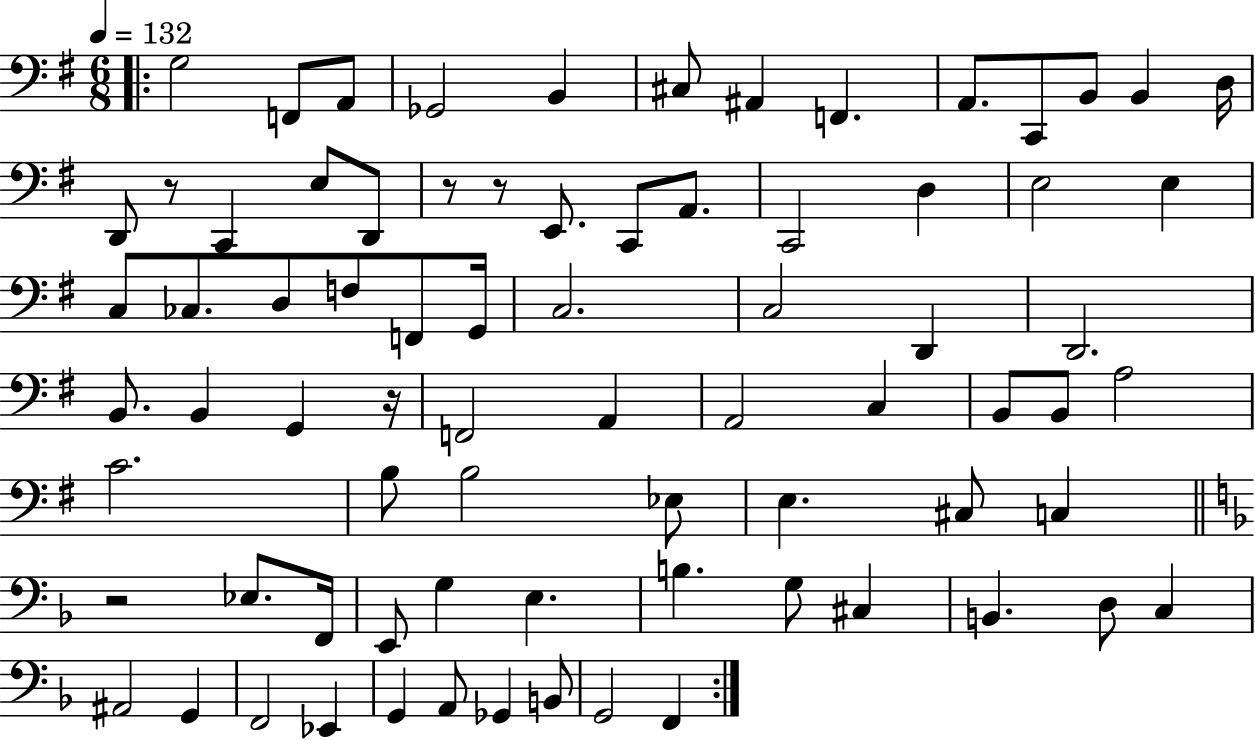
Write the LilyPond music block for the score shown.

{
  \clef bass
  \numericTimeSignature
  \time 6/8
  \key g \major
  \tempo 4 = 132
  \repeat volta 2 { \bar ".|:" g2 f,8 a,8 | ges,2 b,4 | cis8 ais,4 f,4. | a,8. c,8 b,8 b,4 d16 | \break d,8 r8 c,4 e8 d,8 | r8 r8 e,8. c,8 a,8. | c,2 d4 | e2 e4 | \break c8 ces8. d8 f8 f,8 g,16 | c2. | c2 d,4 | d,2. | \break b,8. b,4 g,4 r16 | f,2 a,4 | a,2 c4 | b,8 b,8 a2 | \break c'2. | b8 b2 ees8 | e4. cis8 c4 | \bar "||" \break \key f \major r2 ees8. f,16 | e,8 g4 e4. | b4. g8 cis4 | b,4. d8 c4 | \break ais,2 g,4 | f,2 ees,4 | g,4 a,8 ges,4 b,8 | g,2 f,4 | \break }
}